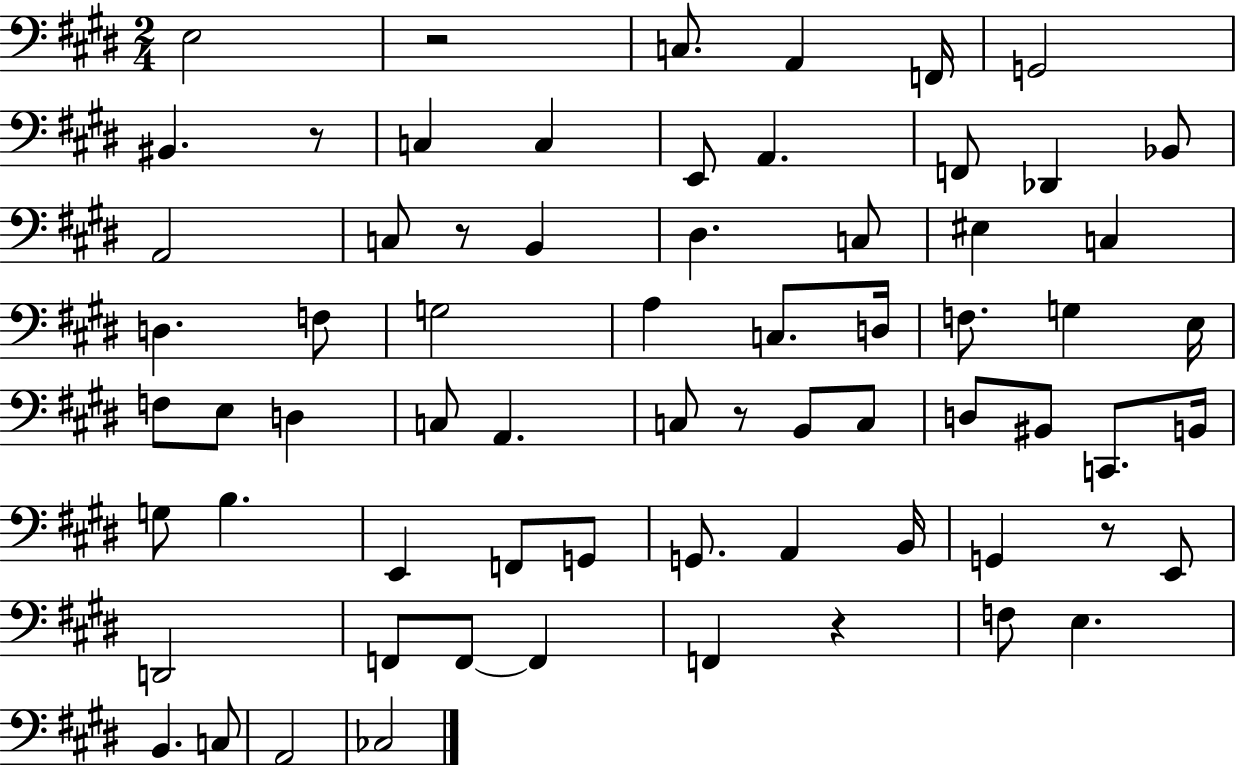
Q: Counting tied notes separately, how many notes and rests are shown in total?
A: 68